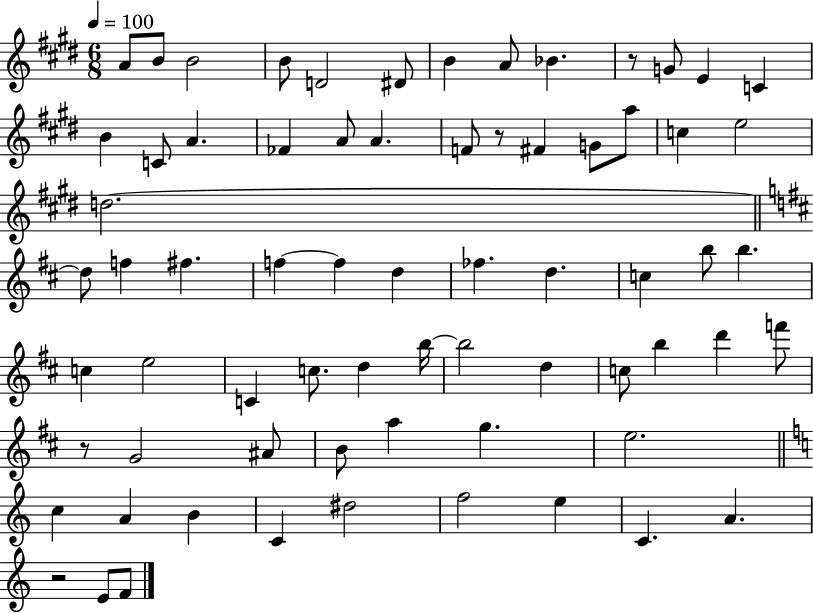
A4/e B4/e B4/h B4/e D4/h D#4/e B4/q A4/e Bb4/q. R/e G4/e E4/q C4/q B4/q C4/e A4/q. Fb4/q A4/e A4/q. F4/e R/e F#4/q G4/e A5/e C5/q E5/h D5/h. D5/e F5/q F#5/q. F5/q F5/q D5/q Fb5/q. D5/q. C5/q B5/e B5/q. C5/q E5/h C4/q C5/e. D5/q B5/s B5/h D5/q C5/e B5/q D6/q F6/e R/e G4/h A#4/e B4/e A5/q G5/q. E5/h. C5/q A4/q B4/q C4/q D#5/h F5/h E5/q C4/q. A4/q. R/h E4/e F4/e